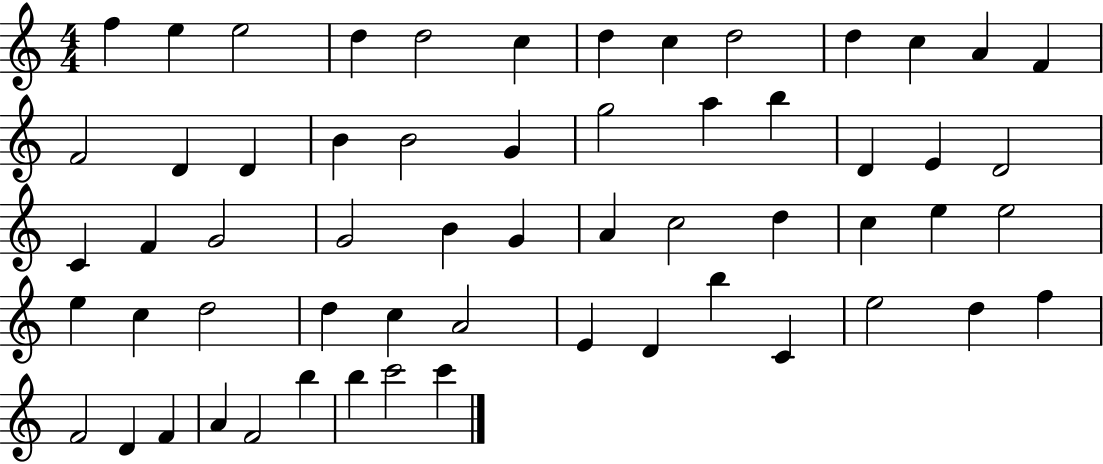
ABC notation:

X:1
T:
M:4/4
L:1/8
K:C
f2 e2 e4 | d2 d4 c2 | d2 c2 d4 | d2 c2 A2 F2 |
F4 D2 D2 | B2 B4 G2 | g4 a2 b2 | D2 E2 D4 |
C2 F2 G4 | G4 B2 G2 | A2 c4 d2 | c2 e2 e4 |
e2 c2 d4 | d2 c2 A4 | E2 D2 b2 C2 | e4 d2 f2 |
F4 D2 F2 | A2 F4 b2 | b2 c'4 c'2 |]